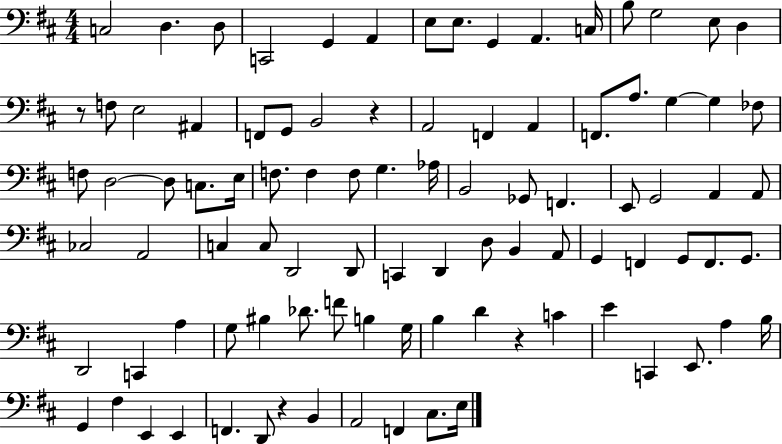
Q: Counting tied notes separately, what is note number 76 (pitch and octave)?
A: C2